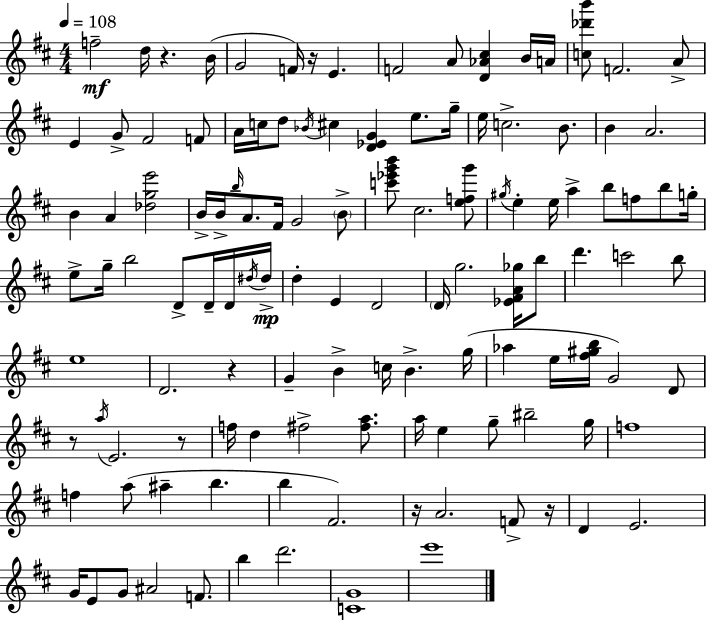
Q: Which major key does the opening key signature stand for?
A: D major